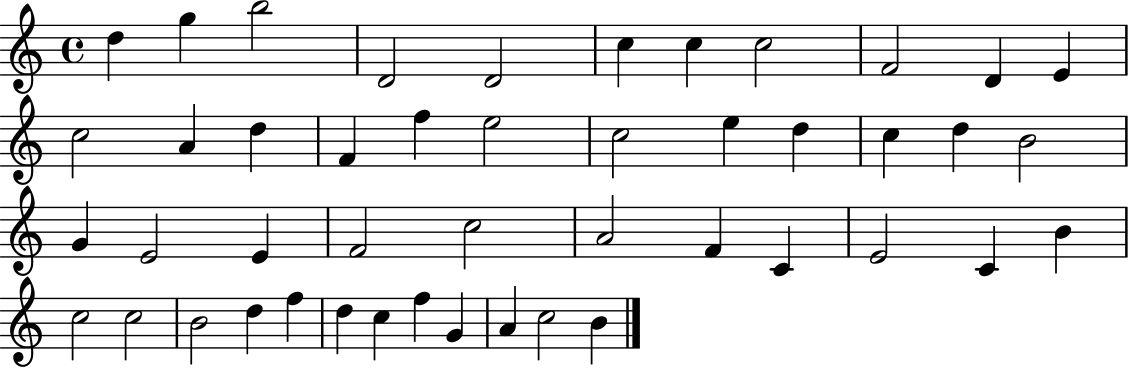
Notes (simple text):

D5/q G5/q B5/h D4/h D4/h C5/q C5/q C5/h F4/h D4/q E4/q C5/h A4/q D5/q F4/q F5/q E5/h C5/h E5/q D5/q C5/q D5/q B4/h G4/q E4/h E4/q F4/h C5/h A4/h F4/q C4/q E4/h C4/q B4/q C5/h C5/h B4/h D5/q F5/q D5/q C5/q F5/q G4/q A4/q C5/h B4/q